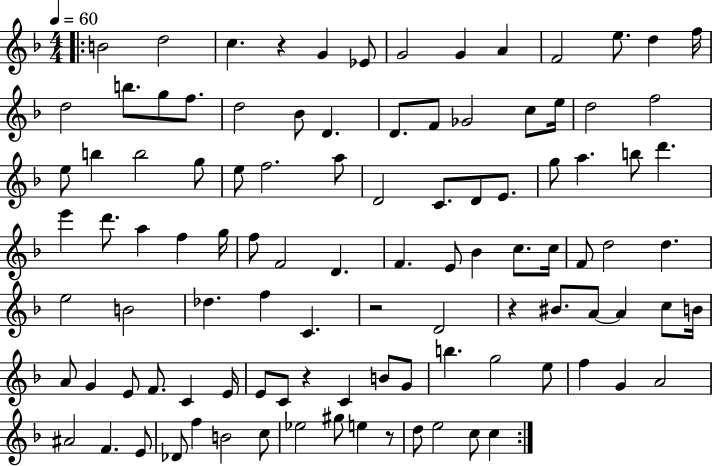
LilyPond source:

{
  \clef treble
  \numericTimeSignature
  \time 4/4
  \key f \major
  \tempo 4 = 60
  \repeat volta 2 { \bar ".|:" b'2 d''2 | c''4. r4 g'4 ees'8 | g'2 g'4 a'4 | f'2 e''8. d''4 f''16 | \break d''2 b''8. g''8 f''8. | d''2 bes'8 d'4. | d'8. f'8 ges'2 c''8 e''16 | d''2 f''2 | \break e''8 b''4 b''2 g''8 | e''8 f''2. a''8 | d'2 c'8. d'8 e'8. | g''8 a''4. b''8 d'''4. | \break e'''4 d'''8. a''4 f''4 g''16 | f''8 f'2 d'4. | f'4. e'8 bes'4 c''8. c''16 | f'8 d''2 d''4. | \break e''2 b'2 | des''4. f''4 c'4. | r2 d'2 | r4 bis'8. a'8~ a'4 c''8 b'16 | \break a'8 g'4 e'8 f'8. c'4 e'16 | e'8 c'8 r4 c'4 b'8 g'8 | b''4. g''2 e''8 | f''4 g'4 a'2 | \break ais'2 f'4. e'8 | des'8 f''4 b'2 c''8 | ees''2 gis''8 e''4 r8 | d''8 e''2 c''8 c''4 | \break }
}